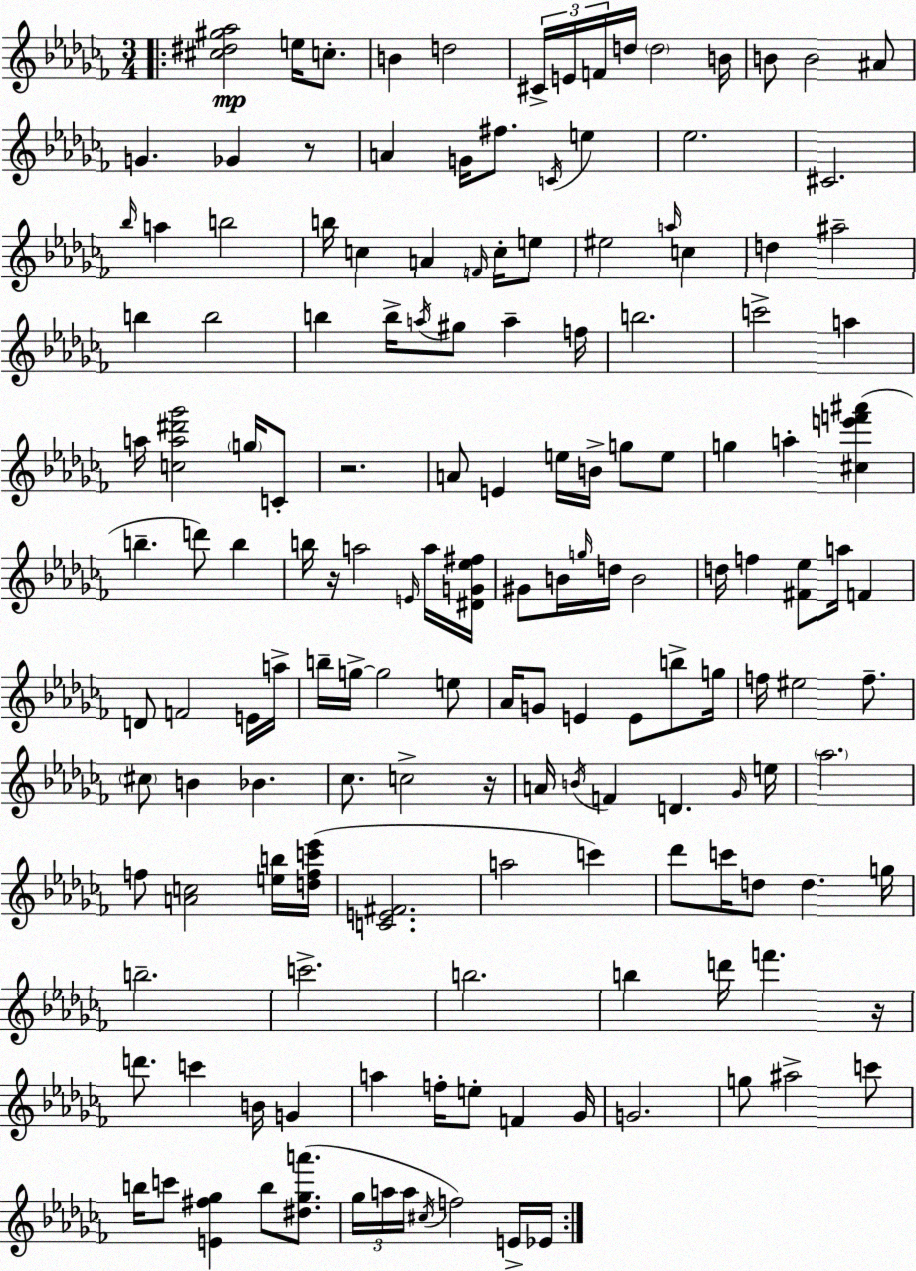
X:1
T:
M:3/4
L:1/8
K:Abm
|: !mp![^c^d^ga]4 =e/2 .=c3/2 | =B2 =d4 | (3!accent!^C/2 =E/2 =F/2 =d/2 =d4 =B/2 | =B =B4 ^A |
=G3 _G2 z | =A2 =G/2 ^f3/2 {/=C/2} =e2 | e6 | ^C6 |
{b/2} =a2 =b4 | =b/2 =c2 =A2 {=F/2} .=c/2 =e | ^e4 {=a/2} =c2 | =d2 !tenuto!^a4 |
=b2 =b4 | =b2 !accent!=b/2 {/=a/2} ^g !tenuto!=a2 =f/2 | =b6 | !accent!=c'4 =a2 |
=a/2 [=c=a^d'g']4 =g/2 .=C | z6 | =A =E2 =e/2 !accent!=B/2 =g =e | =g2 .=a2 ([^c=e'=f'^a']2 |
!tenuto!=b3 =d') =b2 | =b/2 z/2 =a4 {=E/2} =a/2 [^D=G_e^f]/2 | ^G =B/2 {=g/2} =d/2 =B4 | =d/2 =f2 [^Fe] =a/2 =F2 |
=D =F4 =E/2 !accent!=a/2 | !tenuto!=b/2 !accent!=g/2- =g4 =e | A/2 =G =E2 =E !accent!=b =g/2 | =f/2 ^e4 !tenuto!=f3/2 |
^c =B2 _B3 | c3/2 !accent!=c4 z/2 | =A/2 {/=B/2} =F2 =D3 {G/2} =e/2 | a6 |
=f [=A=c]4 [=e=b]/2 ([=d=f=c'_e']/2 | [=C=E^F]6 | =a4 =c'2) | d' =c'/2 =d =d3 =g/2 |
!tenuto!=b6 | !accent!=c'6 | =b6 | =b2 =d'/2 =f'3 z/2 |
=d'3/2 =c'2 =B/2 =G2 | =a2 .=f/2 .=e =F2 G/2 | =G6 | =g !accent!^a4 =c' |
=b/2 =c' [=E^fg]2 =b ([^dg=a']3/2 | (3g/2 =a/2 =a/2 {/^c/2} =f4) !accent!=E/2 _E/2 :|